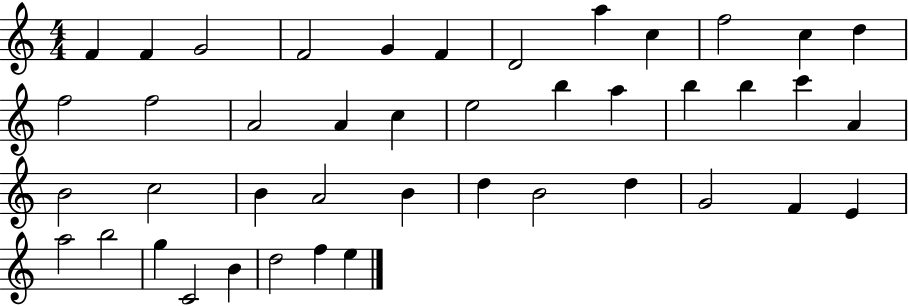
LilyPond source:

{
  \clef treble
  \numericTimeSignature
  \time 4/4
  \key c \major
  f'4 f'4 g'2 | f'2 g'4 f'4 | d'2 a''4 c''4 | f''2 c''4 d''4 | \break f''2 f''2 | a'2 a'4 c''4 | e''2 b''4 a''4 | b''4 b''4 c'''4 a'4 | \break b'2 c''2 | b'4 a'2 b'4 | d''4 b'2 d''4 | g'2 f'4 e'4 | \break a''2 b''2 | g''4 c'2 b'4 | d''2 f''4 e''4 | \bar "|."
}